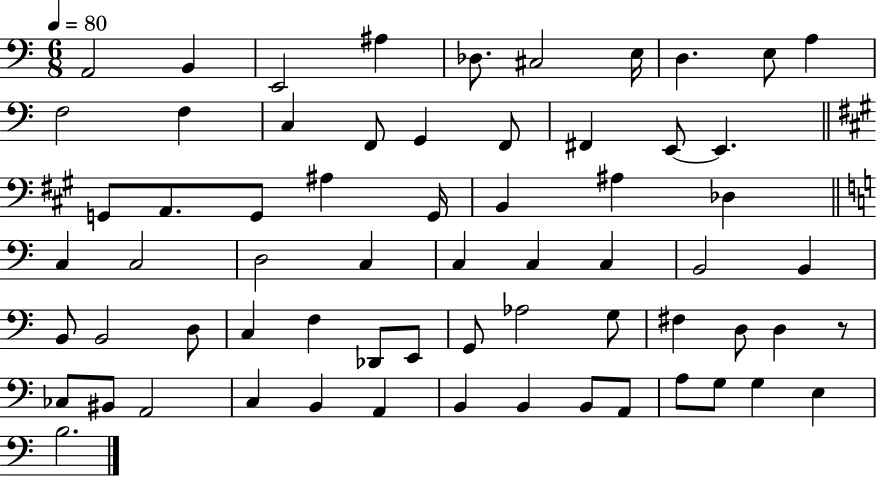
X:1
T:
M:6/8
L:1/8
Q:1/4=80
K:C clef=bass
A,,4 B,,2 | E,,4 ^A,2 | _D,3/2 ^C,4 E,/2 | D,3 E, A,2 |
F,4 F,2 | C,2 F,, G,,2 F,, | ^F,,2 E,,- E,,3 ||
K:A clef=bass
=G,, A,,3/2 =G,, ^A,2 =G,,/2 | B,,2 ^A,2 _D,2 ||
K:C clef=bass
C,2 C,4 | D,4 C,2 | C,2 C,2 C,2 | B,,4 B,,2 |
B,, B,,4 D, | C,2 F,2 _D,, E,, | G,, _A,4 G, | ^F,2 D, D,2 z |
_C, ^B,, A,,4 | C,2 B,,2 A,,2 | B,,2 B,,2 B,, A,, | A, G, G,2 E,2 |
B,6 |]